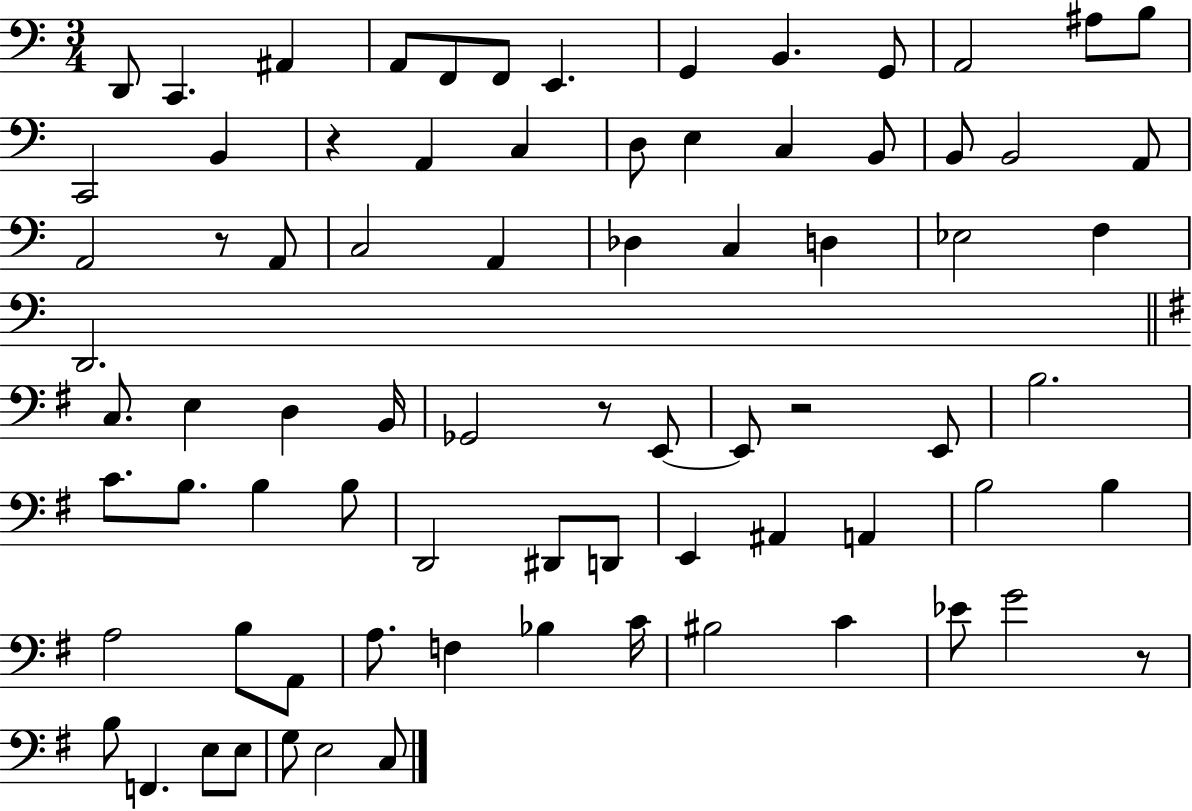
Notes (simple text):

D2/e C2/q. A#2/q A2/e F2/e F2/e E2/q. G2/q B2/q. G2/e A2/h A#3/e B3/e C2/h B2/q R/q A2/q C3/q D3/e E3/q C3/q B2/e B2/e B2/h A2/e A2/h R/e A2/e C3/h A2/q Db3/q C3/q D3/q Eb3/h F3/q D2/h. C3/e. E3/q D3/q B2/s Gb2/h R/e E2/e E2/e R/h E2/e B3/h. C4/e. B3/e. B3/q B3/e D2/h D#2/e D2/e E2/q A#2/q A2/q B3/h B3/q A3/h B3/e A2/e A3/e. F3/q Bb3/q C4/s B#3/h C4/q Eb4/e G4/h R/e B3/e F2/q. E3/e E3/e G3/e E3/h C3/e